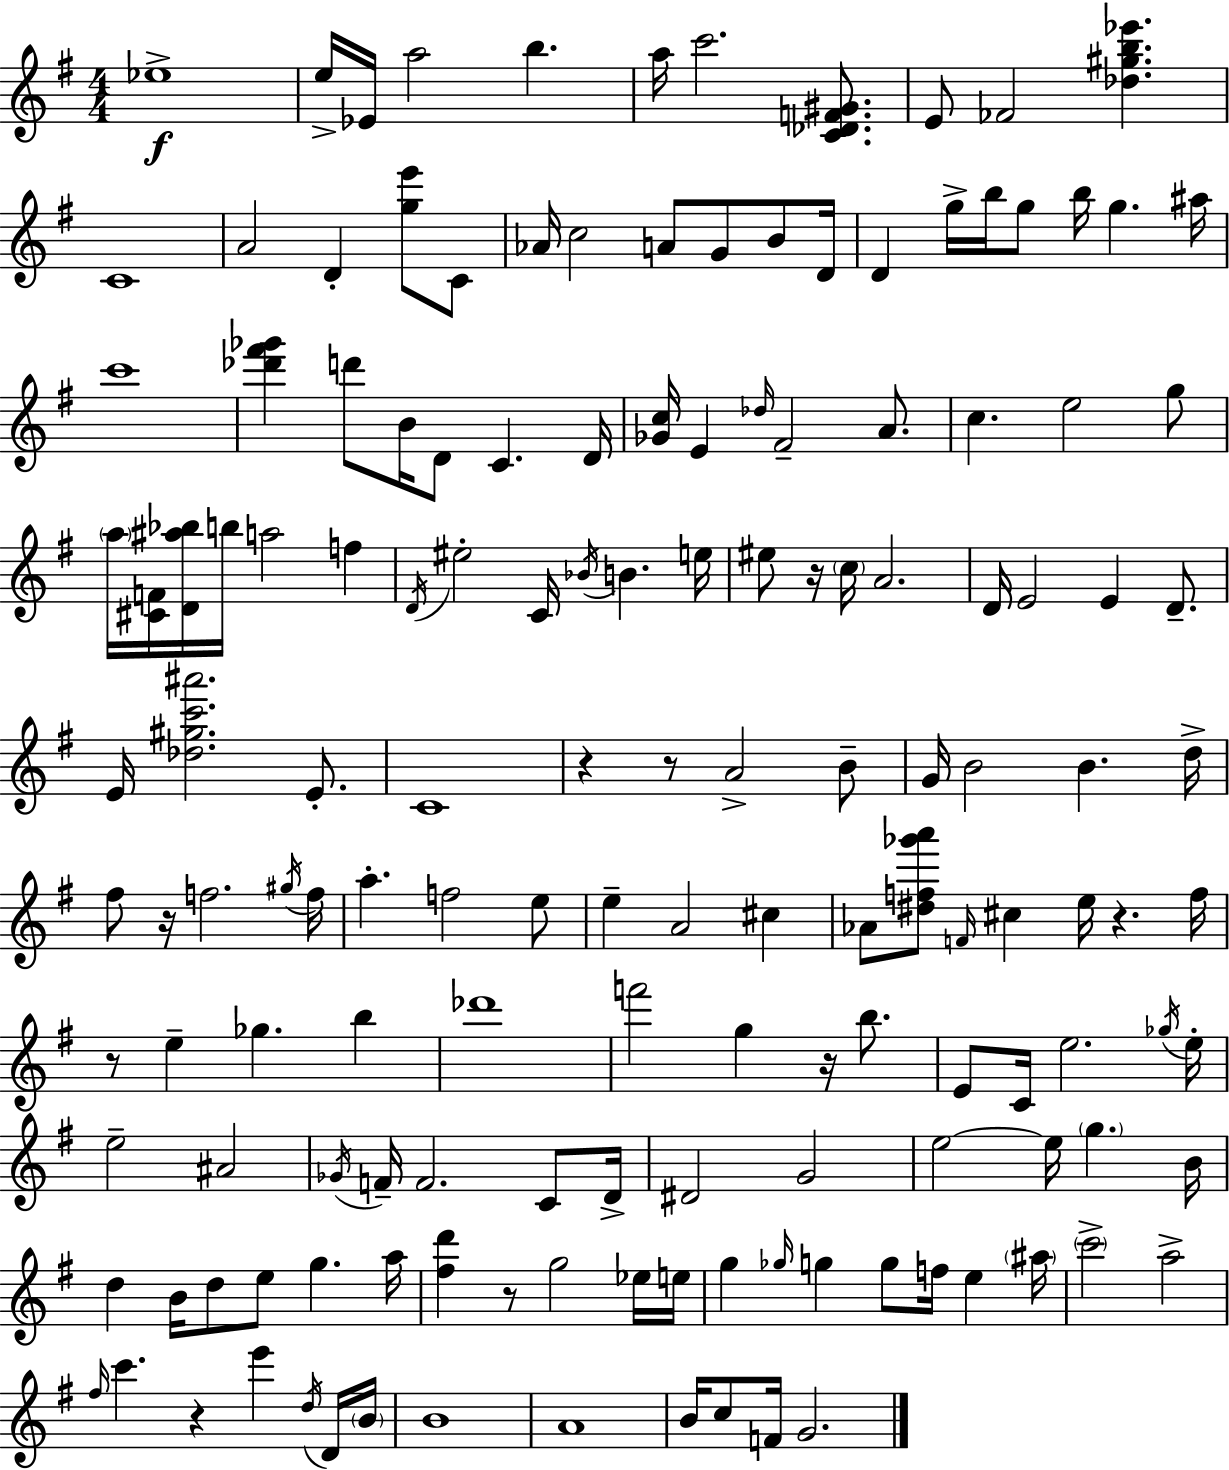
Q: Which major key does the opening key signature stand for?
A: G major